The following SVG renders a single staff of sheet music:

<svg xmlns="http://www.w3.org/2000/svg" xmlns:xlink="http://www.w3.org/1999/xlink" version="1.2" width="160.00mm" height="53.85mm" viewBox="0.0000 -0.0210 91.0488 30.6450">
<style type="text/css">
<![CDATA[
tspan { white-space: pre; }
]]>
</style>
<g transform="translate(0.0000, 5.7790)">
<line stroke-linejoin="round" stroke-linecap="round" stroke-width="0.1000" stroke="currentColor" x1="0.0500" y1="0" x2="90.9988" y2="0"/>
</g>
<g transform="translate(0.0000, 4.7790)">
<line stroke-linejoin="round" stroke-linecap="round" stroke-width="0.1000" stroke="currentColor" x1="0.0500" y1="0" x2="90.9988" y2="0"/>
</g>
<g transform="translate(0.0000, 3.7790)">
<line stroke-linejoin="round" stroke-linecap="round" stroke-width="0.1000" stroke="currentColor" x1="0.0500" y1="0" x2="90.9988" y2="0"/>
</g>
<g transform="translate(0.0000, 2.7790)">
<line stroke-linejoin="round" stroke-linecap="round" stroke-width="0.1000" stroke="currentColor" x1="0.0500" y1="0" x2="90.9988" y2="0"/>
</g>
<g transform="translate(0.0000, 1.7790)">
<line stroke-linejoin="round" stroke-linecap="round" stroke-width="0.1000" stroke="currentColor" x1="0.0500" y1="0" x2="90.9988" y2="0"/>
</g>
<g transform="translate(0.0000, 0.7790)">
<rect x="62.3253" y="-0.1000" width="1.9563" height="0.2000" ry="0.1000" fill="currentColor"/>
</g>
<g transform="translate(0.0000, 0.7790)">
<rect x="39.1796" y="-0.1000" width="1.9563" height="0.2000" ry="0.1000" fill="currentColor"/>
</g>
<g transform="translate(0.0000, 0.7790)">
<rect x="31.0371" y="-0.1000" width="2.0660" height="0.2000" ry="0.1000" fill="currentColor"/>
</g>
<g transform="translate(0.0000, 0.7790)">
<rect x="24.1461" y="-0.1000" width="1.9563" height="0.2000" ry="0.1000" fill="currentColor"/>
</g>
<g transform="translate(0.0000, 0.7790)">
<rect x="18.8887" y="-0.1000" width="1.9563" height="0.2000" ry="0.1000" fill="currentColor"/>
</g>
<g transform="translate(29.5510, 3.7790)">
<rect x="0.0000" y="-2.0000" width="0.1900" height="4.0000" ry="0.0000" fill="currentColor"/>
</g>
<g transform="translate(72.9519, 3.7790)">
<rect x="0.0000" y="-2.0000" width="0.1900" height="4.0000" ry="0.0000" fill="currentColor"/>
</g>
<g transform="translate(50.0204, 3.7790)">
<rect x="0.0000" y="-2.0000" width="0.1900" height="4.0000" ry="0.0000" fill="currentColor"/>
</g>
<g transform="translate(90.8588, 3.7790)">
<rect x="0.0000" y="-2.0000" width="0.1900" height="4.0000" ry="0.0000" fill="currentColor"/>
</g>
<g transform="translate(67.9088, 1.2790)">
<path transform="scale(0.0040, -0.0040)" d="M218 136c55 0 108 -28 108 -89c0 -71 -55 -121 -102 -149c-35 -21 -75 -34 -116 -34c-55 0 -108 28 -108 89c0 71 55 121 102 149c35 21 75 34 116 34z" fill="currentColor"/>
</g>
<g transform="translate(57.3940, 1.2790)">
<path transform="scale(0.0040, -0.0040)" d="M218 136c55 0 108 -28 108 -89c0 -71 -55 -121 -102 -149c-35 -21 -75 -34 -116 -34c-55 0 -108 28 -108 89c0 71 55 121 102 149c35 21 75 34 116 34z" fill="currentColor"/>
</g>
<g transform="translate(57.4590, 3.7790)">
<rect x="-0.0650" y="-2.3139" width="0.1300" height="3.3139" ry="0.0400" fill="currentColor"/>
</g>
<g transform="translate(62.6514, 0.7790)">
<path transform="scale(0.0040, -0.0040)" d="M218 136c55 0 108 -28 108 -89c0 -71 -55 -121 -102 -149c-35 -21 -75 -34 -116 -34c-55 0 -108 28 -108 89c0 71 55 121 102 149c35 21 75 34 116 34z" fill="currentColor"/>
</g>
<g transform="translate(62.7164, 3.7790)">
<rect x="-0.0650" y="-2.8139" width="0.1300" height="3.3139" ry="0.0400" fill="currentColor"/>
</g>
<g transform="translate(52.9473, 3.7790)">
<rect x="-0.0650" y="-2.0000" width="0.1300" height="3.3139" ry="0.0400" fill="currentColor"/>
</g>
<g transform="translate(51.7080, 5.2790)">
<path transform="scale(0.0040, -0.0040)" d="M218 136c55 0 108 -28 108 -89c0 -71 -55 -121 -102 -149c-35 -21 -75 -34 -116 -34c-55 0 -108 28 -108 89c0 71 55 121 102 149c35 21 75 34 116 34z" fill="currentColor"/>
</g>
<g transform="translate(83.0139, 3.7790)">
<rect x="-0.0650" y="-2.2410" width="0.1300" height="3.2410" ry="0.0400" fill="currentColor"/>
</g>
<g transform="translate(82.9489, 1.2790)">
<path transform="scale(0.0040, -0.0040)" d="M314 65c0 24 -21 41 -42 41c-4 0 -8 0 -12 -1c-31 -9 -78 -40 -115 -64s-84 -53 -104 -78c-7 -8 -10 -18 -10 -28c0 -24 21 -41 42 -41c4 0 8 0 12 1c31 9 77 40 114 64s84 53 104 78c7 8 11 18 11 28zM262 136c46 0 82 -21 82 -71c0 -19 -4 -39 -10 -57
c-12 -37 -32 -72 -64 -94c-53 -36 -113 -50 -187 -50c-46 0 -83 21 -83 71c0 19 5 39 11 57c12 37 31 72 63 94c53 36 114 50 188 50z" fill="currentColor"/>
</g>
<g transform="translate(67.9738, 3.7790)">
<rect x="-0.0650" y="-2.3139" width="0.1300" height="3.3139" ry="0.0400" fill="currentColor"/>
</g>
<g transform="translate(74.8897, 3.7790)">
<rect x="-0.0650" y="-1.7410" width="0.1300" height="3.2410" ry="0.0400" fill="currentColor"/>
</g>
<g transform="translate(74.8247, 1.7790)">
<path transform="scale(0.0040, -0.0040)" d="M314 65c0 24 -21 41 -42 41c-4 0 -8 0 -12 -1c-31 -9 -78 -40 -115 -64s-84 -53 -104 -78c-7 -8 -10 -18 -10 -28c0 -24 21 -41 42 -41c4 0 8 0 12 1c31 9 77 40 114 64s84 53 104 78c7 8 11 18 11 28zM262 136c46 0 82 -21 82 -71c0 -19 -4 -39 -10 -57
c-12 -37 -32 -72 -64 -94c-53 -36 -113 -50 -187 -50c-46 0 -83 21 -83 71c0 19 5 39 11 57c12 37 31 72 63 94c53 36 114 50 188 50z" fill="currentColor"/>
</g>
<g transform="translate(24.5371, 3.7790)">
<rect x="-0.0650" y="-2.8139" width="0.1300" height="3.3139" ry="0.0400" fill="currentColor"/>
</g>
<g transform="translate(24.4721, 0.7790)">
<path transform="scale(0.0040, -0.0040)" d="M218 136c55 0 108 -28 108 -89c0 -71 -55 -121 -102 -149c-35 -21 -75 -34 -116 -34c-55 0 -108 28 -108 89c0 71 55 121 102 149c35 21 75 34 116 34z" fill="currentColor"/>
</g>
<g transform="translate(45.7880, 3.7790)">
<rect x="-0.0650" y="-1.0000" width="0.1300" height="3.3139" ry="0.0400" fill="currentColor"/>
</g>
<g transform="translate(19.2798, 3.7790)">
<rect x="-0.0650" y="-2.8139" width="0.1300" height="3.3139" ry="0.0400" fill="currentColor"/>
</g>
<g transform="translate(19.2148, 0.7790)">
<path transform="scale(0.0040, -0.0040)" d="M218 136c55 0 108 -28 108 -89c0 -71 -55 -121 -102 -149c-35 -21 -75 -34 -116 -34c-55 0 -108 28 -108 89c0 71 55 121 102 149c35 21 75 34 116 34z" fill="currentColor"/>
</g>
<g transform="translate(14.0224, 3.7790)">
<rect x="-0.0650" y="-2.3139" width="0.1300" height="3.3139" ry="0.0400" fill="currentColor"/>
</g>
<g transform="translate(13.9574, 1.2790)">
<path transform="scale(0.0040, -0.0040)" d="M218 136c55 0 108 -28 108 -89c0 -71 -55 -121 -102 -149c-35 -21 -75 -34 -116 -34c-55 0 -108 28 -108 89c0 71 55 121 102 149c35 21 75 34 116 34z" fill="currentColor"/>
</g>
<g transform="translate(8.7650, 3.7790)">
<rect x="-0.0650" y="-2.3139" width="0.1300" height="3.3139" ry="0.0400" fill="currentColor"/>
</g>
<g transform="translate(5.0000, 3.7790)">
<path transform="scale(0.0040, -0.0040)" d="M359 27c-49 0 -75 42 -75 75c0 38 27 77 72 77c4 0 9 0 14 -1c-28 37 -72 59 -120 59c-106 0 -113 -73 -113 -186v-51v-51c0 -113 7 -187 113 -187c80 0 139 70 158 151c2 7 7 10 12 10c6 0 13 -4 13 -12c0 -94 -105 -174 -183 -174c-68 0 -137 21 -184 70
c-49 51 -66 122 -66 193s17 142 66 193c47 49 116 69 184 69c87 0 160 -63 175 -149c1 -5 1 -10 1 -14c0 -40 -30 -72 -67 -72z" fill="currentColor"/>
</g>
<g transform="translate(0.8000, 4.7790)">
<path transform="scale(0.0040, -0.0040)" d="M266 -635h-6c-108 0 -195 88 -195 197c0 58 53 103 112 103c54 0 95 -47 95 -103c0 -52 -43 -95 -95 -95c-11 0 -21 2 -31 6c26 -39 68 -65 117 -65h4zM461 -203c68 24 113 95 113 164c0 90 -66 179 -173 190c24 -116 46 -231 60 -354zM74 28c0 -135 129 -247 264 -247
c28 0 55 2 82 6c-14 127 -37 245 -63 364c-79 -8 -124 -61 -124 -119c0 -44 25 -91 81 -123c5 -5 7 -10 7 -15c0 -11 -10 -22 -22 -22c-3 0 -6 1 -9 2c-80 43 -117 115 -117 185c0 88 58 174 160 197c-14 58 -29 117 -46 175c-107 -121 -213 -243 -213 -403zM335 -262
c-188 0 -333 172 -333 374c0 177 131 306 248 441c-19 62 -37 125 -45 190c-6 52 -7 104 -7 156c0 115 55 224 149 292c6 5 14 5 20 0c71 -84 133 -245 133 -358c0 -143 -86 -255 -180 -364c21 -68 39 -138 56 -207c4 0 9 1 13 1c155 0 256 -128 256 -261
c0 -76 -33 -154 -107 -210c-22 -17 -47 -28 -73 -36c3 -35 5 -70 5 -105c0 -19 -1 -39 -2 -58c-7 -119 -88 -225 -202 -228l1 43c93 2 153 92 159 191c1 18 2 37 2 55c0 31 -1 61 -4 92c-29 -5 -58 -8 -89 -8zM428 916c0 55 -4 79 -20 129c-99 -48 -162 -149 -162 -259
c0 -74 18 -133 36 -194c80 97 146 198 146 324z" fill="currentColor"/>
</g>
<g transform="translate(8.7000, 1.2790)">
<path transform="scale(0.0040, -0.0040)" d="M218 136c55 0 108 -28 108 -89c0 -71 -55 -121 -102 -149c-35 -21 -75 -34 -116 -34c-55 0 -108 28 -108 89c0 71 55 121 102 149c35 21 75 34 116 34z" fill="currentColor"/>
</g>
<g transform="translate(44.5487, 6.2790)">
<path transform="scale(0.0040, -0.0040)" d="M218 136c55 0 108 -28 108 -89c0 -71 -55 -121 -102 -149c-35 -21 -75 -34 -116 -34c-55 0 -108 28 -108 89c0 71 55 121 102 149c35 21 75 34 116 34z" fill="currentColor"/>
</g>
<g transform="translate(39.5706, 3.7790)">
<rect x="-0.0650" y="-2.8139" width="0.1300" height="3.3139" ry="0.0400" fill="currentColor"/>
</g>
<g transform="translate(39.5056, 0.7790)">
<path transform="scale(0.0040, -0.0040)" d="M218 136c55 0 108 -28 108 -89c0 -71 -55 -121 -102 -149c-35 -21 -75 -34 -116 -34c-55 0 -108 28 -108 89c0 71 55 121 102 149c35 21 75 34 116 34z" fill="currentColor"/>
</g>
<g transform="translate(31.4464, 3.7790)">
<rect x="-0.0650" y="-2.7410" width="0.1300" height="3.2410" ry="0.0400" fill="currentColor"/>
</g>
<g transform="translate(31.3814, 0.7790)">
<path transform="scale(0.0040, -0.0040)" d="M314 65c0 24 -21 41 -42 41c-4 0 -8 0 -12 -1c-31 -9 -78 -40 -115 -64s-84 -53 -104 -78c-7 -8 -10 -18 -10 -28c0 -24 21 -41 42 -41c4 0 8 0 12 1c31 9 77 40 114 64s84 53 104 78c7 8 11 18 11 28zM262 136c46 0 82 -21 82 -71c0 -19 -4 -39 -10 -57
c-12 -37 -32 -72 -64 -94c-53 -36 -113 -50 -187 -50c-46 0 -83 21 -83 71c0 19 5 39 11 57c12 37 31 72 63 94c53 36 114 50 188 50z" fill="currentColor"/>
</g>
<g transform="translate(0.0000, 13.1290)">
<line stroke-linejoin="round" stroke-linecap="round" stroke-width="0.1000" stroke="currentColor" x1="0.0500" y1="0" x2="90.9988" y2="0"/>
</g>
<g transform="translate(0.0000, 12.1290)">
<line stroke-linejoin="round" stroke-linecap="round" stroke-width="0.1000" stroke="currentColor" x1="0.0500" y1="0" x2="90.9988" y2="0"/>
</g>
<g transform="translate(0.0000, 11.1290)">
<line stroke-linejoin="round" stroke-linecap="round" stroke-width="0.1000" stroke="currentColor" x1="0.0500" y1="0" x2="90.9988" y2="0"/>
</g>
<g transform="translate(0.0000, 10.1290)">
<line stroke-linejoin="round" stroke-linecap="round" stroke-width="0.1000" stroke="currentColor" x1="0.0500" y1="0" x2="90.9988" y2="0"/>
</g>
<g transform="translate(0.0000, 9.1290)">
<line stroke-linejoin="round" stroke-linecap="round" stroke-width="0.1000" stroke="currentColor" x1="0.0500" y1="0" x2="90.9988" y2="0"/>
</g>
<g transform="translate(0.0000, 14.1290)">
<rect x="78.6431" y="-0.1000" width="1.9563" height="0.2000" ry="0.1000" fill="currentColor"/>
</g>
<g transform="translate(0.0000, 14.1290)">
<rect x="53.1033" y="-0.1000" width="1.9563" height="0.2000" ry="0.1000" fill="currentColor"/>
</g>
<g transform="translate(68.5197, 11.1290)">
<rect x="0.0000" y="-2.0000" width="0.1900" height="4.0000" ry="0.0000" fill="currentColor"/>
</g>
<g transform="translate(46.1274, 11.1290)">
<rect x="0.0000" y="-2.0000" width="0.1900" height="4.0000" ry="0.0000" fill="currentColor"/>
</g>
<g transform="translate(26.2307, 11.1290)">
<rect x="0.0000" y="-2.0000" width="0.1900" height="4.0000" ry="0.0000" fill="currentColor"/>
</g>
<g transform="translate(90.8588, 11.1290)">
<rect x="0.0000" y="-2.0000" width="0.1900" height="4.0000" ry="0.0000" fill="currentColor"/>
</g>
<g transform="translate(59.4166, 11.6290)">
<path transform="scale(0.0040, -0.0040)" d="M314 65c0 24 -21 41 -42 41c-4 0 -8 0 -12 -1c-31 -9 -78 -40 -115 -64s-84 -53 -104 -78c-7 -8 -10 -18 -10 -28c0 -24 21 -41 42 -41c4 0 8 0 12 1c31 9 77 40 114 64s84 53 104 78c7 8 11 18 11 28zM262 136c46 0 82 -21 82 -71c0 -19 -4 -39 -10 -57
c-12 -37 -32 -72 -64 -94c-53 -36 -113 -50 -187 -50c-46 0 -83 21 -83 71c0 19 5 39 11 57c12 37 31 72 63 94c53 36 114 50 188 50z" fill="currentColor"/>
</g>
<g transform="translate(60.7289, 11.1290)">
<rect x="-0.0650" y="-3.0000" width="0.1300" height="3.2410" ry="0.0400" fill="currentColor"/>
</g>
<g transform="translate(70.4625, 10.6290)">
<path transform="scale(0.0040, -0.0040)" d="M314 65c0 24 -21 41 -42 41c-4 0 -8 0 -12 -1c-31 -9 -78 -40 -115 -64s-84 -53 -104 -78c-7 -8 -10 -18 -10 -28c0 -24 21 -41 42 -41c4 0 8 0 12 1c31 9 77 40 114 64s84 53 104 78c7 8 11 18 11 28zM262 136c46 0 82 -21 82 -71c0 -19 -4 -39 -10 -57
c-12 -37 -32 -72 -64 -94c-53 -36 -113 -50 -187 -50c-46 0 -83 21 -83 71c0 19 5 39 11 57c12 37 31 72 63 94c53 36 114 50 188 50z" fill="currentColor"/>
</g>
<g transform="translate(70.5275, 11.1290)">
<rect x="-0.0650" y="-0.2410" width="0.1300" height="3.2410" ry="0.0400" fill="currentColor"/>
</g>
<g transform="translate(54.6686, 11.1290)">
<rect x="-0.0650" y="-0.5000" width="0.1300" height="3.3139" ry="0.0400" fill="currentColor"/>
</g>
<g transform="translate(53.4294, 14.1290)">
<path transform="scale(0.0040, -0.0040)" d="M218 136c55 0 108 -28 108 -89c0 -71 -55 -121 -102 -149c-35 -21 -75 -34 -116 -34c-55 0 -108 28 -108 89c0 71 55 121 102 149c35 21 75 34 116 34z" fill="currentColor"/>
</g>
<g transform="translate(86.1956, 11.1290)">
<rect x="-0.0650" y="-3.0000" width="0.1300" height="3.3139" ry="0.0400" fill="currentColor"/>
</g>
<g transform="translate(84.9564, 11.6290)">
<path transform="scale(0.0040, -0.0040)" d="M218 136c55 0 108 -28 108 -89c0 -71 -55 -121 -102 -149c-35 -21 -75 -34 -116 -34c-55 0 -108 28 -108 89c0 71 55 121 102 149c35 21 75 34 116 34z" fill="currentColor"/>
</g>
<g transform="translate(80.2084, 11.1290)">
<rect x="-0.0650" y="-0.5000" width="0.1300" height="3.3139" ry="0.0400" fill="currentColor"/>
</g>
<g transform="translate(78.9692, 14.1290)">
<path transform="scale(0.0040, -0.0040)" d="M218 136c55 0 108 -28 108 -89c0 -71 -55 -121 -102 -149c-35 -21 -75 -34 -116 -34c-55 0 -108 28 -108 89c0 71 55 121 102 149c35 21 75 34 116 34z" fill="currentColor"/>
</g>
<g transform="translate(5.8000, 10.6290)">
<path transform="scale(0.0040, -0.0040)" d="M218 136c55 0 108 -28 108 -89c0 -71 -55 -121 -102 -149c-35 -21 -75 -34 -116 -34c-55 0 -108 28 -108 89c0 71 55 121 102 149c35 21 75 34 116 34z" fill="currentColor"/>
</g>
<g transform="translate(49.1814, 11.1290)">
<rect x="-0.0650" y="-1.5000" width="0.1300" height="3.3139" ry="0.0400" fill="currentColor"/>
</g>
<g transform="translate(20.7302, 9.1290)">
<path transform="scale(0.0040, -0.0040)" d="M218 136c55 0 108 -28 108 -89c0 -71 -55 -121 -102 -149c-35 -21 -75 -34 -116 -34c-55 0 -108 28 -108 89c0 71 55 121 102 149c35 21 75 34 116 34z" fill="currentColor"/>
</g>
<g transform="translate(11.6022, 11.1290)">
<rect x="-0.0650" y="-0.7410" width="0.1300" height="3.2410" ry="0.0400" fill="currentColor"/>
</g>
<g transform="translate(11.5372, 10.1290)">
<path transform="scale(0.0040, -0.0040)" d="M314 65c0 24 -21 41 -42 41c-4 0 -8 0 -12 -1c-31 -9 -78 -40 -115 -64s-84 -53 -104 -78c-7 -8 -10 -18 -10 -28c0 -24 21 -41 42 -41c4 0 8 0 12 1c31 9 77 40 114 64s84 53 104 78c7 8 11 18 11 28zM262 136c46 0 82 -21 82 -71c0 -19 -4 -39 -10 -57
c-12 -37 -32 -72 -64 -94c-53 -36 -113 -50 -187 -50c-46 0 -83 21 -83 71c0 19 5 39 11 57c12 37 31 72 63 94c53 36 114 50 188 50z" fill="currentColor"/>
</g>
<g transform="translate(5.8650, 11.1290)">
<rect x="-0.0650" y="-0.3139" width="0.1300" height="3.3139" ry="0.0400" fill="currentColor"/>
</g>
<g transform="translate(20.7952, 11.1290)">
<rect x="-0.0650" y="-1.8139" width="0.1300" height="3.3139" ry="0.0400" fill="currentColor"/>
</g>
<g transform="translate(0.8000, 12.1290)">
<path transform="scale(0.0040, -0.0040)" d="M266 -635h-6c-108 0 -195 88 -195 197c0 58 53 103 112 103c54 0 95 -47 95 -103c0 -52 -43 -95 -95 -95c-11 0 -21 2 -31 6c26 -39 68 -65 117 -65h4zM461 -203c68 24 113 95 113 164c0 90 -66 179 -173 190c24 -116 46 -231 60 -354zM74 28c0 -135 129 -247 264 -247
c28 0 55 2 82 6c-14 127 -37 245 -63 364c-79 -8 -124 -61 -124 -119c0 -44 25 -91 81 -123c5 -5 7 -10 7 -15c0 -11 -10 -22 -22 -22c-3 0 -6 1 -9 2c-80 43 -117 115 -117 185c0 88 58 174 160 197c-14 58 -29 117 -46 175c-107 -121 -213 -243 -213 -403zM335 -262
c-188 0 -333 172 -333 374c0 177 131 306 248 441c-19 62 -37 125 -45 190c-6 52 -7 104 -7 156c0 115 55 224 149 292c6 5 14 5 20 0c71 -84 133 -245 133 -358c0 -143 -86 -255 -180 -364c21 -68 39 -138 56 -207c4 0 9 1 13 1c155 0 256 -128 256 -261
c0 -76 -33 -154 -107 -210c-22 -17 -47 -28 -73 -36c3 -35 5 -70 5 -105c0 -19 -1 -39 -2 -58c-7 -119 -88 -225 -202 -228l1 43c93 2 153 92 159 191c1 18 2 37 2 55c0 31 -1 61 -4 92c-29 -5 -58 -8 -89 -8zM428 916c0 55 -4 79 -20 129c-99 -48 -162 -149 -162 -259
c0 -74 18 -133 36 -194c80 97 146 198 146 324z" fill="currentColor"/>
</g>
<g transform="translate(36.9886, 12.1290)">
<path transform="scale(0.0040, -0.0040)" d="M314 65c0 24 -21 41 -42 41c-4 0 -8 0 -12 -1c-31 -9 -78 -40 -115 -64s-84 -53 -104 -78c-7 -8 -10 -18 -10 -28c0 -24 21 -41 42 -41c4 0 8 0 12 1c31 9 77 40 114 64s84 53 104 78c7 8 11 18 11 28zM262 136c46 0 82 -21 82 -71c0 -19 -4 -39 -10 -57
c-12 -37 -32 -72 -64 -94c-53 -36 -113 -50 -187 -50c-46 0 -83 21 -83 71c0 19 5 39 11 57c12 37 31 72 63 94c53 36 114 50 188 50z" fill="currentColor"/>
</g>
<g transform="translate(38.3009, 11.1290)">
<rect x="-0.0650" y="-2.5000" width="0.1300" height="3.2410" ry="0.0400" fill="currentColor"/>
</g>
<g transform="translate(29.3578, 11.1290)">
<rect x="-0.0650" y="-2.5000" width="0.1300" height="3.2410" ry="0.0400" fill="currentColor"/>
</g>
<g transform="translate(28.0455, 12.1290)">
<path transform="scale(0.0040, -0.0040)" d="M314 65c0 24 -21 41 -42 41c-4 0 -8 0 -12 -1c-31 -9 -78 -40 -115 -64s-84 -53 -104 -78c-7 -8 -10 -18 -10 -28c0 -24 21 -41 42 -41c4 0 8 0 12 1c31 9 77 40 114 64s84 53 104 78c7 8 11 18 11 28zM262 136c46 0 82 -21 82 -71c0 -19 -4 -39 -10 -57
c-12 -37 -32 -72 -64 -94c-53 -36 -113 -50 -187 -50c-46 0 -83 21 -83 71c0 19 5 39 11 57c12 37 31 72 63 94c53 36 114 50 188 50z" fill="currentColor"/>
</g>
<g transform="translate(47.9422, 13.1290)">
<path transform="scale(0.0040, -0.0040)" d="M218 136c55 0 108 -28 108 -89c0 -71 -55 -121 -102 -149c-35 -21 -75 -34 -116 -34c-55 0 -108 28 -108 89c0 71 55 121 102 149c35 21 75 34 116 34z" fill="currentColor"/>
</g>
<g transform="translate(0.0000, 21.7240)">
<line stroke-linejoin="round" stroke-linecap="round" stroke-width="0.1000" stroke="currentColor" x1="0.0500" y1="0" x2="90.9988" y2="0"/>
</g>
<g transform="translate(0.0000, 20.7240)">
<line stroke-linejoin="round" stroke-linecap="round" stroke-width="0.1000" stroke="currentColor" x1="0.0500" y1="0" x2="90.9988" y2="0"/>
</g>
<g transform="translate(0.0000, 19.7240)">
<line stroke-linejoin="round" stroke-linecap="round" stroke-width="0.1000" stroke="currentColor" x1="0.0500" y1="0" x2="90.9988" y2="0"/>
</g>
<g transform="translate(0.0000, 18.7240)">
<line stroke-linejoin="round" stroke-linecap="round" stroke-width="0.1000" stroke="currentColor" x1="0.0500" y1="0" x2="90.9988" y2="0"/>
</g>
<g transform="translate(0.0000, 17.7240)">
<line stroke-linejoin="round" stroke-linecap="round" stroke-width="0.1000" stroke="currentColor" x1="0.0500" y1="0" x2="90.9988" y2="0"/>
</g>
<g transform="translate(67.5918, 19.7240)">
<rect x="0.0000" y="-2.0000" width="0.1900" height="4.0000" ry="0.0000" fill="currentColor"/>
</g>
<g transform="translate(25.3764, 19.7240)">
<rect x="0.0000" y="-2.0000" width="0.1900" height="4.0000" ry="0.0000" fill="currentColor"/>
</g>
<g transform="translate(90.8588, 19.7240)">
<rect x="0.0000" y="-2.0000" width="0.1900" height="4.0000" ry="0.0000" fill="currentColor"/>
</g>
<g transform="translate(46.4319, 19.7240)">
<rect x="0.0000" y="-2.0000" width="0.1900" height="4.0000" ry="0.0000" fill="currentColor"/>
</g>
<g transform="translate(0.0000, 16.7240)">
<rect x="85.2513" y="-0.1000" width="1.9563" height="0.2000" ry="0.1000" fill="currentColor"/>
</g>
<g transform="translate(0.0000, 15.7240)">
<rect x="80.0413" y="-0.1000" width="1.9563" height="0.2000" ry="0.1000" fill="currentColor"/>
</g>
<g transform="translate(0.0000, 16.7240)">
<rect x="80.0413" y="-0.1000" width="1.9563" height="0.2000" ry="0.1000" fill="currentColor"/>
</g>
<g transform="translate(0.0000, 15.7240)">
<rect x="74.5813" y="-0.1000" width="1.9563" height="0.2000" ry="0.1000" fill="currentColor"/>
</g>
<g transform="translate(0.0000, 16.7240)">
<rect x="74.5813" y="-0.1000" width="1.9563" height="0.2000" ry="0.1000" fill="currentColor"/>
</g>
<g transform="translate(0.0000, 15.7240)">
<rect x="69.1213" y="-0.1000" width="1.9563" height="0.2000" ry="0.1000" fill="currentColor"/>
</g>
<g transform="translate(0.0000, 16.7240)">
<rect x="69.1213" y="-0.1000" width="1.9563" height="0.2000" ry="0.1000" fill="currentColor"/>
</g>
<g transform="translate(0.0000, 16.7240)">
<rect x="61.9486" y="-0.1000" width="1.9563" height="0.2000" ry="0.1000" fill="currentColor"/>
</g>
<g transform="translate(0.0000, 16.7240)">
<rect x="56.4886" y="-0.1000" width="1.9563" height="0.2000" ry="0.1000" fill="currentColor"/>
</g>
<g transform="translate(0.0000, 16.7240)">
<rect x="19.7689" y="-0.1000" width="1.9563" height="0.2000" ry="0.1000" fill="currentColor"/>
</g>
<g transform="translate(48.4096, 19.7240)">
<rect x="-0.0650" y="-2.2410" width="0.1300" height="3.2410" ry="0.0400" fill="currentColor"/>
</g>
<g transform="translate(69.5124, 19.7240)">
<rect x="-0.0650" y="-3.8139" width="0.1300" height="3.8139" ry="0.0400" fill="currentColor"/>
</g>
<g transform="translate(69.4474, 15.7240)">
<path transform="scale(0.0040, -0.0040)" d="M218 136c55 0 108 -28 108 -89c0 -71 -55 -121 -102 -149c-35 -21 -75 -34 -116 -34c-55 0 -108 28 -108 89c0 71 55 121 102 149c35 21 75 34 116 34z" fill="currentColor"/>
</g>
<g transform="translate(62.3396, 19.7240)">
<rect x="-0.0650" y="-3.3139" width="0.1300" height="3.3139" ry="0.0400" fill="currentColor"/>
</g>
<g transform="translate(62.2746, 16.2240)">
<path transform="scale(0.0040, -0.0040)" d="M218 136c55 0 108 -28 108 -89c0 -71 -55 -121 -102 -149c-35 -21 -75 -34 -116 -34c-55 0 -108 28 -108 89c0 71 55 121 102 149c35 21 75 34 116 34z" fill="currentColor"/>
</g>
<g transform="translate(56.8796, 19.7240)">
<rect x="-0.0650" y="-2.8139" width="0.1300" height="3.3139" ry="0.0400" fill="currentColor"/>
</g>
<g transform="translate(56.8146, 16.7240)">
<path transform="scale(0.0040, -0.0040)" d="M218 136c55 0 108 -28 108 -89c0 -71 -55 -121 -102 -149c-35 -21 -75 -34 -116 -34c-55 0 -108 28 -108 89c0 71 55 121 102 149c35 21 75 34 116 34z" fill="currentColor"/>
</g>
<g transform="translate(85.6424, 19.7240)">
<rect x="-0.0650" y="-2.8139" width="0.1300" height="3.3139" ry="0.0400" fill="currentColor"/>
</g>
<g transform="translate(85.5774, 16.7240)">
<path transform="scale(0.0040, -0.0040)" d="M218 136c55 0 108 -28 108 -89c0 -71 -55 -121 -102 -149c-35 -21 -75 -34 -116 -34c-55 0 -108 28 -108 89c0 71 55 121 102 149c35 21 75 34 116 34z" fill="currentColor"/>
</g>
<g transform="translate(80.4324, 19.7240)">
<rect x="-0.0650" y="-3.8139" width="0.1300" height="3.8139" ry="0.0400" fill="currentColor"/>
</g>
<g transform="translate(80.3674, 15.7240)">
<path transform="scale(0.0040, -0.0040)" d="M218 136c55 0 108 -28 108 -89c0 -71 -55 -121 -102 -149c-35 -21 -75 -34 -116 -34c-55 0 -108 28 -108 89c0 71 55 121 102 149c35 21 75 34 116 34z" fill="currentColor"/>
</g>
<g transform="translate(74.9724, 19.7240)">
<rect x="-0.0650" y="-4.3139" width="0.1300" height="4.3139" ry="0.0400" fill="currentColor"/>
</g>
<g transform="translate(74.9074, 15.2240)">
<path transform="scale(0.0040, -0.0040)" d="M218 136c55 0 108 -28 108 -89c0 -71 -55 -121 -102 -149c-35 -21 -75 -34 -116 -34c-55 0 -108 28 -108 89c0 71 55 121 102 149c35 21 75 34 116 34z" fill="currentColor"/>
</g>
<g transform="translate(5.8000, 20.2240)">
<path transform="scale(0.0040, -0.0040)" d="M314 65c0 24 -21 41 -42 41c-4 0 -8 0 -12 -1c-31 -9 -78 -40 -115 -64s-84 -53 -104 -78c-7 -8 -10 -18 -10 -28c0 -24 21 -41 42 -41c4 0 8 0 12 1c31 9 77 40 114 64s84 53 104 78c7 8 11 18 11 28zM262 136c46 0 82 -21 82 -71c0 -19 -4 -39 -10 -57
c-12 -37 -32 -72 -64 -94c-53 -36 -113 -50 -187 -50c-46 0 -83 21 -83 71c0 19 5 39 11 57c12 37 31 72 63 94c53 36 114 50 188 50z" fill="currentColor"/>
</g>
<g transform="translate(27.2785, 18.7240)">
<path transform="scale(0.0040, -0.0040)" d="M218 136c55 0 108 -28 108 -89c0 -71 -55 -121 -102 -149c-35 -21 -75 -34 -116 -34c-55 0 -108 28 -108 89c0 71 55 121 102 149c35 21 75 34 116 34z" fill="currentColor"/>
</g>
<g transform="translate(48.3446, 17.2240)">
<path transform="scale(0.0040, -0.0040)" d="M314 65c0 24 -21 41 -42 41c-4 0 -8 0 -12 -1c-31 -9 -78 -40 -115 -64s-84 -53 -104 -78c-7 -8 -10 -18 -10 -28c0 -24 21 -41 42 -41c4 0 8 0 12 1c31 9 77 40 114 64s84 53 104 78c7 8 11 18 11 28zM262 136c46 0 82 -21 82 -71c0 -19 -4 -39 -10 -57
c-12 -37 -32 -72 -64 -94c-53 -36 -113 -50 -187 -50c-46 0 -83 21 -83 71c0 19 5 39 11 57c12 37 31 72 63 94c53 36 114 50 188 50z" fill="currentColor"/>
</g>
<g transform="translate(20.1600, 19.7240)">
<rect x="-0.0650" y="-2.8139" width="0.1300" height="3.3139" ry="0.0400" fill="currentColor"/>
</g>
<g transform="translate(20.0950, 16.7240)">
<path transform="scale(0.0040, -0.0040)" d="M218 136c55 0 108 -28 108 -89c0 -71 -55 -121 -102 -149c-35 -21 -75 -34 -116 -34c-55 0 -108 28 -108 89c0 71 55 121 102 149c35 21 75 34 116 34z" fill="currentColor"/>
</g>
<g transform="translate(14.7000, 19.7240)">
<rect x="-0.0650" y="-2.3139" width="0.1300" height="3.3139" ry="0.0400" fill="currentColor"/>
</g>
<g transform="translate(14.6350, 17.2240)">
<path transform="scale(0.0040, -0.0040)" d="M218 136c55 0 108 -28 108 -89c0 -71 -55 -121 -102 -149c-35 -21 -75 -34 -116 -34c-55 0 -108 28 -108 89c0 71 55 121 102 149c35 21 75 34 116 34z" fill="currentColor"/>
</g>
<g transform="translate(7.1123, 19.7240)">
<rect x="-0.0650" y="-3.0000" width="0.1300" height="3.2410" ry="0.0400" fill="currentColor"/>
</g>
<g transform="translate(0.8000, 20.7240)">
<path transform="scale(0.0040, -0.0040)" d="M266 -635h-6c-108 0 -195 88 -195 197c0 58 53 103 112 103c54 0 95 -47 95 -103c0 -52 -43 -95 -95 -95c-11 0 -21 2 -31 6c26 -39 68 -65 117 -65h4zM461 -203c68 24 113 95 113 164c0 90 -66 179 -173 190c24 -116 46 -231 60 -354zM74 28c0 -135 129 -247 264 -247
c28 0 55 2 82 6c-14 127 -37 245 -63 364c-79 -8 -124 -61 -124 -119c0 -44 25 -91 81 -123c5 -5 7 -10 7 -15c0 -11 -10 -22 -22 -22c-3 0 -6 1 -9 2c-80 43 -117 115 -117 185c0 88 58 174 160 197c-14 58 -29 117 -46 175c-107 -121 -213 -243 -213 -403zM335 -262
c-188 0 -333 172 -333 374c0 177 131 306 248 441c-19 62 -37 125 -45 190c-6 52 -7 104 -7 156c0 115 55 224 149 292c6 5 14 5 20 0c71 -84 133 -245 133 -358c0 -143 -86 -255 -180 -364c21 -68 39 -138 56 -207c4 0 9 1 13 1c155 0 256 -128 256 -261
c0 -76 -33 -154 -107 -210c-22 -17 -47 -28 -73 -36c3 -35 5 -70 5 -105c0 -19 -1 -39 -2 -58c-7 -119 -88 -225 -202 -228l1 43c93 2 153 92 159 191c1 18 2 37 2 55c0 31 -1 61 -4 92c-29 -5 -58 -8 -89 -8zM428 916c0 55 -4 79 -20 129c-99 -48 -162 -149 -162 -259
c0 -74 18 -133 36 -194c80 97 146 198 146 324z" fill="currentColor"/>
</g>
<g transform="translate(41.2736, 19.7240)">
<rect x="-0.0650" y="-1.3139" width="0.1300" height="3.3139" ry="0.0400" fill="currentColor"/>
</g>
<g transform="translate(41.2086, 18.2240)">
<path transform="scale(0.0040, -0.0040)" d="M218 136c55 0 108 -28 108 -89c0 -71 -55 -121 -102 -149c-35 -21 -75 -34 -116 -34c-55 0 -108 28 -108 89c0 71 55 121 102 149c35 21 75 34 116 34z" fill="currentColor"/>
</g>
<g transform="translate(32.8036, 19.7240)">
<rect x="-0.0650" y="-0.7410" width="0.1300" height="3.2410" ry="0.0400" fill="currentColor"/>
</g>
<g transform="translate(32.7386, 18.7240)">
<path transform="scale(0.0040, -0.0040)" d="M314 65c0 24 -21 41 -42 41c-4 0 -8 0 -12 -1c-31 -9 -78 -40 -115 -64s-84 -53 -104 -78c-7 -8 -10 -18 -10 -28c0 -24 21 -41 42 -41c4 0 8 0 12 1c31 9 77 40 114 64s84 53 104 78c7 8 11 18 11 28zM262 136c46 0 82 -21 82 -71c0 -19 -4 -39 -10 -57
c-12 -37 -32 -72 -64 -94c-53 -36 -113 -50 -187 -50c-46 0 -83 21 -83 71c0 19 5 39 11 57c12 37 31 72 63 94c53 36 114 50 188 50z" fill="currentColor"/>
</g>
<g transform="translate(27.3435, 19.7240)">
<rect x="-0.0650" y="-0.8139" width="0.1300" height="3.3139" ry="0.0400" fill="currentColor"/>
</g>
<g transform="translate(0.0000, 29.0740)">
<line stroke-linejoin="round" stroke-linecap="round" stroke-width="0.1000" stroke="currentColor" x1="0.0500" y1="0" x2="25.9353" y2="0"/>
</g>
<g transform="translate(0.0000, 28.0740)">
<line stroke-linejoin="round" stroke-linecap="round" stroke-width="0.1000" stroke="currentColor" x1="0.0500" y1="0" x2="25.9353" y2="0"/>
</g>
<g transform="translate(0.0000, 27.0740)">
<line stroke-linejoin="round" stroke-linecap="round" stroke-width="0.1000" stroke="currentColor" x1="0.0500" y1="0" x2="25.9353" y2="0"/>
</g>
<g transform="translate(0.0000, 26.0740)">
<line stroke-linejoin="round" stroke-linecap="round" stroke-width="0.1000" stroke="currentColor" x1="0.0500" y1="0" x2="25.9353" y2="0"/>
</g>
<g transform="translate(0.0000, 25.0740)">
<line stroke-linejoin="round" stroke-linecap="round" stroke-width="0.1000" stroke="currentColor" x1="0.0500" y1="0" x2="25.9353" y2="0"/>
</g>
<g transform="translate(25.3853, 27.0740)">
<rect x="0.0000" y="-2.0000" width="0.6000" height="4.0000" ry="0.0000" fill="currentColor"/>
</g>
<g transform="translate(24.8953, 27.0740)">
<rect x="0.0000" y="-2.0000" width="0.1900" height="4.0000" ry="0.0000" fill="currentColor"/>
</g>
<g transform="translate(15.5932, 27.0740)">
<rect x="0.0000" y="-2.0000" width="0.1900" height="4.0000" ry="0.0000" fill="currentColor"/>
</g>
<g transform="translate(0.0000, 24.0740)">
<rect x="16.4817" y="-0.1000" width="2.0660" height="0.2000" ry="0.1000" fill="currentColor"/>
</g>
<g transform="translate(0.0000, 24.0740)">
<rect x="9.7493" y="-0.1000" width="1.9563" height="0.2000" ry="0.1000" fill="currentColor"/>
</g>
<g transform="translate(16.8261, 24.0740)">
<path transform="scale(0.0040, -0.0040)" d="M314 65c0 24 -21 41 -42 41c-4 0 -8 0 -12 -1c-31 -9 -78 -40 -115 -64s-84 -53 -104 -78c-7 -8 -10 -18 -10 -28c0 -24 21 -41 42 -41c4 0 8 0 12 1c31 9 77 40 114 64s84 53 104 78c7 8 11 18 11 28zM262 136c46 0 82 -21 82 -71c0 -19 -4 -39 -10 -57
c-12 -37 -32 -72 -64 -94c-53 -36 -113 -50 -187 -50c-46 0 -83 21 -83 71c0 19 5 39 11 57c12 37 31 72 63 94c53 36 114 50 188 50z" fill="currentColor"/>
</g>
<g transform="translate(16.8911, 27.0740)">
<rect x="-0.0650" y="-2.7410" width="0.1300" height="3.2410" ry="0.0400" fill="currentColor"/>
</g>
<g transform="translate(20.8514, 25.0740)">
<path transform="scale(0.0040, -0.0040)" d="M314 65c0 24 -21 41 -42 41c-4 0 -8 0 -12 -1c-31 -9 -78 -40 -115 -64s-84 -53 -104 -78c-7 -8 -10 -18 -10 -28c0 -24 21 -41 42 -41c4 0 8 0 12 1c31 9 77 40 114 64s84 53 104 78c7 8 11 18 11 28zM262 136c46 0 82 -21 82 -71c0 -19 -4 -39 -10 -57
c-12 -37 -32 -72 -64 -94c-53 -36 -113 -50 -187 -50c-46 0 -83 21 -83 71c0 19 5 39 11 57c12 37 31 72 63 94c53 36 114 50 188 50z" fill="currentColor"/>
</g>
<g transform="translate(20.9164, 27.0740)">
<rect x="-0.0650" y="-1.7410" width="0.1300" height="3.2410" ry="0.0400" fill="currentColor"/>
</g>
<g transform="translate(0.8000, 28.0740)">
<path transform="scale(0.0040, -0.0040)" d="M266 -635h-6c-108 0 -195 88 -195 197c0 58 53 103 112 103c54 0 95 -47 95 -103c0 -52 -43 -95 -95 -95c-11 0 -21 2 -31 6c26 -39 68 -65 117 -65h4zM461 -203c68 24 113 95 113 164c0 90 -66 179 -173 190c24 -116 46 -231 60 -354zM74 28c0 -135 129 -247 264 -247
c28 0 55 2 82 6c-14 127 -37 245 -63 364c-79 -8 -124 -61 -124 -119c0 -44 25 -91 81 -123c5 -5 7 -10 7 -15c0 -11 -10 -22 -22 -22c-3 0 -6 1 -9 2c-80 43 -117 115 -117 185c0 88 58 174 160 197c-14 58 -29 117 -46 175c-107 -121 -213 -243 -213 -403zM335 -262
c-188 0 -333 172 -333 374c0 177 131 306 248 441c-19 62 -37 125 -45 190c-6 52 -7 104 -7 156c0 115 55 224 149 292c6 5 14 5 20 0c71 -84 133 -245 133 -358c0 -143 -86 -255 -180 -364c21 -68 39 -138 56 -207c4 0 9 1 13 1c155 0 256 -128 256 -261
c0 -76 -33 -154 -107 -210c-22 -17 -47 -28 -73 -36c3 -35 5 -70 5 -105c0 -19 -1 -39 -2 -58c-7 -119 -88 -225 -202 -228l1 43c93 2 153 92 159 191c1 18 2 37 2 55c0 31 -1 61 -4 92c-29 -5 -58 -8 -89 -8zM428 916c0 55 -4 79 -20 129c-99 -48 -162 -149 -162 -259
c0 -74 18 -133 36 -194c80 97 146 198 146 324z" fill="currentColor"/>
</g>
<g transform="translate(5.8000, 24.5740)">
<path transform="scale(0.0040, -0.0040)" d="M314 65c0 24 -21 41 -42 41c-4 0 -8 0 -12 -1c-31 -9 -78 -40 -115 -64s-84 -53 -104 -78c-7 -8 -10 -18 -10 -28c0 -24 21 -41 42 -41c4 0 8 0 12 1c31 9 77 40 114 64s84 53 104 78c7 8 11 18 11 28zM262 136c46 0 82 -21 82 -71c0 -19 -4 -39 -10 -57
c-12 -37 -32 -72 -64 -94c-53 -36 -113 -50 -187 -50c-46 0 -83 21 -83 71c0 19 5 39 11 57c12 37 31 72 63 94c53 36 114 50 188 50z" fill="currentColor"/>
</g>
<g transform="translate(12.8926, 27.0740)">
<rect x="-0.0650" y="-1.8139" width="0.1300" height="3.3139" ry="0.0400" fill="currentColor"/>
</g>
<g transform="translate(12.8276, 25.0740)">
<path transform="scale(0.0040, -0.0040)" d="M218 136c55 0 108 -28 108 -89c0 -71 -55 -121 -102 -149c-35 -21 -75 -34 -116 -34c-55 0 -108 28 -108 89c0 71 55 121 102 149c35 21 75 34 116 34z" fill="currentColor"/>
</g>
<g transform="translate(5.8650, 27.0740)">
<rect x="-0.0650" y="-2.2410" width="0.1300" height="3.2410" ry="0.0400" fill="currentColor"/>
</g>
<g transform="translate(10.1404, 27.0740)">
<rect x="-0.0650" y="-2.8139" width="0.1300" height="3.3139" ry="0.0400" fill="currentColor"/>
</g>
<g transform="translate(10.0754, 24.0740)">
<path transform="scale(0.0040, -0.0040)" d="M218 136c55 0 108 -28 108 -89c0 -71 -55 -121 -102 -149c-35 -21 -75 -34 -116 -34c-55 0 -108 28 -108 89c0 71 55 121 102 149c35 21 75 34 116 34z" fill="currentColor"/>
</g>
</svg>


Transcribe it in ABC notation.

X:1
T:
M:C
L:1/8
K:C
g2 g2 a2 a2 | a4 a2 D2 | F2 g2 a2 g2 | f4 g4 |
c2 d4 f2 | G4 G4 | E2 C2 A4 | c4 C2 A2 |
A4 g2 a2 | d2 d4 e2 | g4 a2 b2 | c'2 d'2 c'2 a2 |
g4 a2 f2 | a4 f4 |]